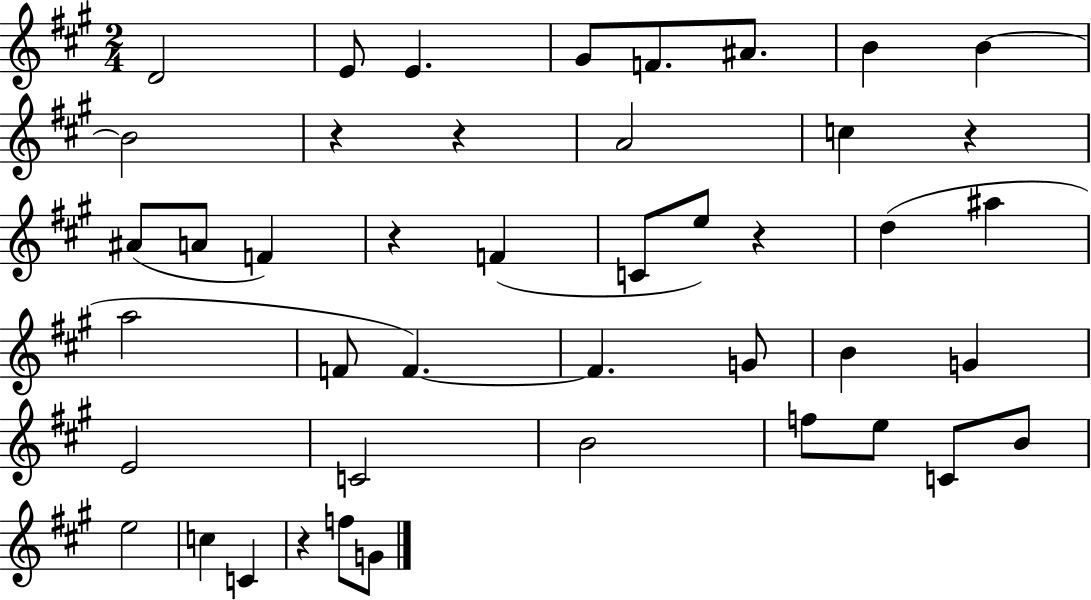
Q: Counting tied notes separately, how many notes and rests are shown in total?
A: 44